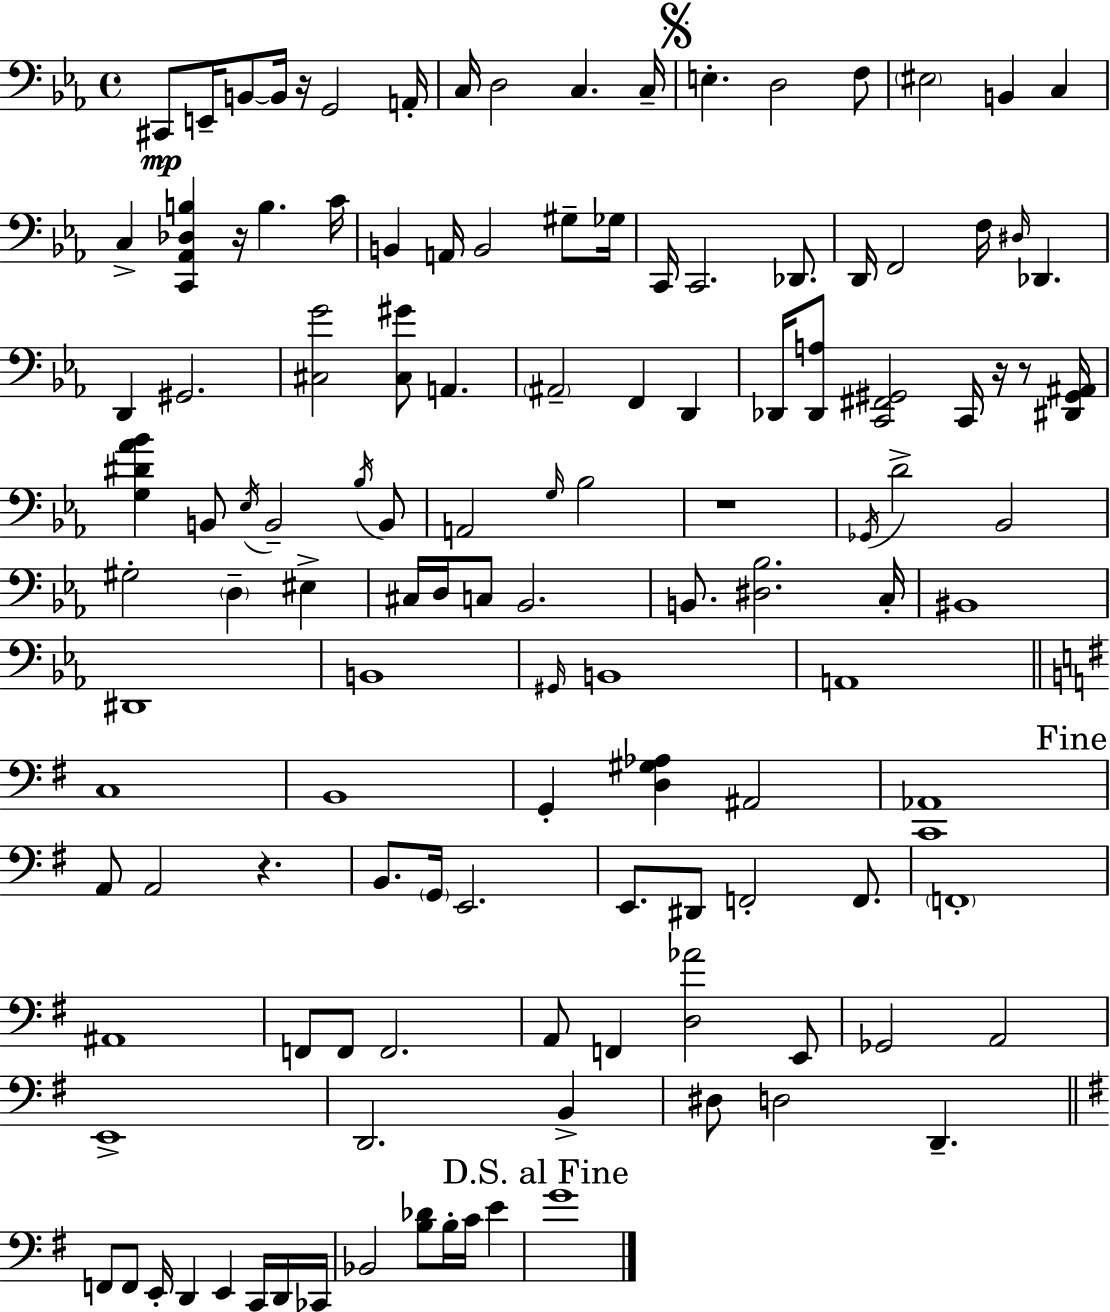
{
  \clef bass
  \time 4/4
  \defaultTimeSignature
  \key c \minor
  cis,8\mp e,16-- b,8~ b,16 r16 g,2 a,16-. | c16 d2 c4. c16-- | \mark \markup { \musicglyph "scripts.segno" } e4.-. d2 f8 | \parenthesize eis2 b,4 c4 | \break c4-> <c, aes, des b>4 r16 b4. c'16 | b,4 a,16 b,2 gis8-- ges16 | c,16 c,2. des,8. | d,16 f,2 f16 \grace { dis16 } des,4. | \break d,4 gis,2. | <cis g'>2 <cis gis'>8 a,4. | \parenthesize ais,2-- f,4 d,4 | des,16 <des, a>8 <c, fis, gis,>2 c,16 r16 r8 <dis, gis, ais,>16 | \break <g dis' aes' bes'>4 b,8 \acciaccatura { ees16 } b,2-- \acciaccatura { bes16 } b,8 | a,2 \grace { g16 } bes2 | r1 | \acciaccatura { ges,16 } d'2-> bes,2 | \break gis2-. \parenthesize d4-- eis4-> | cis16 d16 c8 bes,2. | b,8. <dis bes>2. c16-. | bis,1 | \break dis,1 | b,1 | \grace { gis,16 } b,1 | a,1 | \break \bar "||" \break \key g \major c1 | b,1 | g,4-. <d gis aes>4 ais,2 | <c, aes,>1 | \break \once \override Score.RehearsalMark.break-visibility = #begin-of-line-invisible \once \override Score.RehearsalMark.self-alignment-X = #RIGHT \mark "Fine" a,8 a,2 r4. | b,8. \parenthesize g,16 e,2. | e,8. dis,8 f,2-. f,8. | \parenthesize f,1-. | \break ais,1 | f,8 f,8 f,2. | a,8 f,4 <d aes'>2 e,8 | ges,2 a,2 | \break e,1-> | d,2. b,4-> | dis8 d2 d,4.-- | \bar "||" \break \key g \major f,8 f,8 e,16-. d,4 e,4 c,16 d,16 ces,16 | bes,2 <b des'>8 b16-. c'16 e'4 | g'1 | \once \override Score.RehearsalMark.break-visibility = #begin-of-line-invisible \once \override Score.RehearsalMark.self-alignment-X = #RIGHT \mark "D.S. al Fine" \bar "|."
}